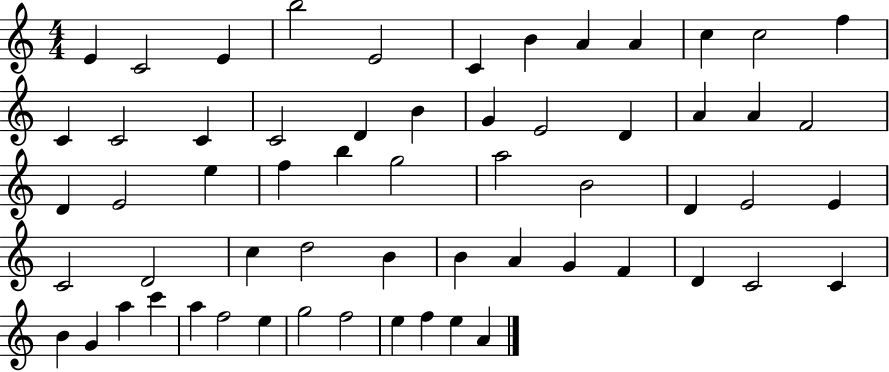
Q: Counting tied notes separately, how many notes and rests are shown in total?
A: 60